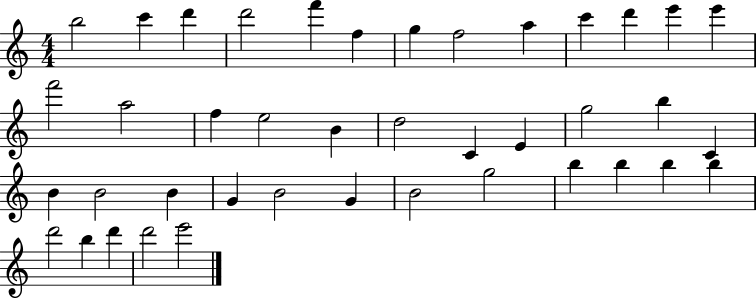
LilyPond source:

{
  \clef treble
  \numericTimeSignature
  \time 4/4
  \key c \major
  b''2 c'''4 d'''4 | d'''2 f'''4 f''4 | g''4 f''2 a''4 | c'''4 d'''4 e'''4 e'''4 | \break f'''2 a''2 | f''4 e''2 b'4 | d''2 c'4 e'4 | g''2 b''4 c'4 | \break b'4 b'2 b'4 | g'4 b'2 g'4 | b'2 g''2 | b''4 b''4 b''4 b''4 | \break d'''2 b''4 d'''4 | d'''2 e'''2 | \bar "|."
}